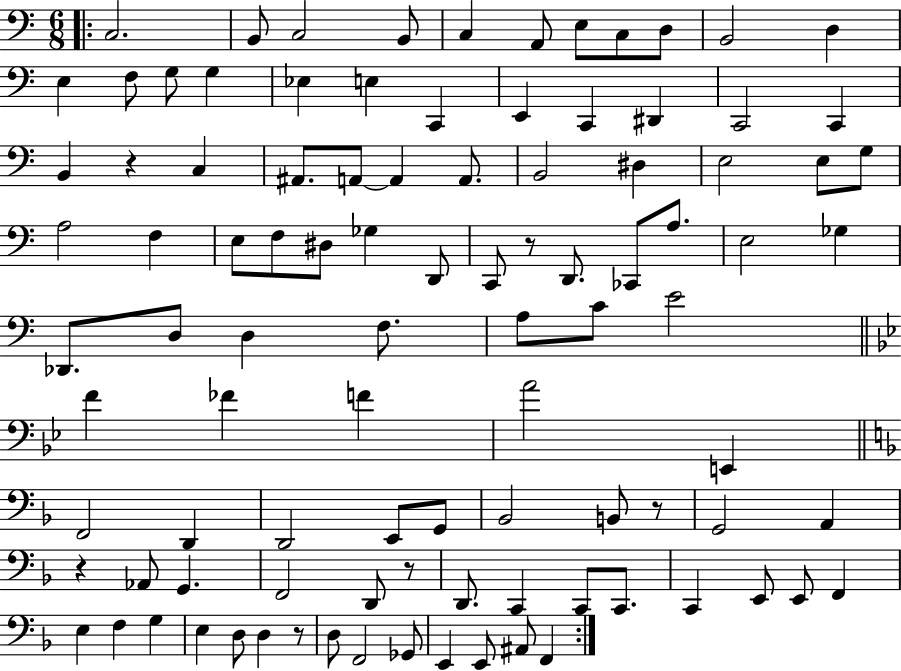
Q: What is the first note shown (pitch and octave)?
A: C3